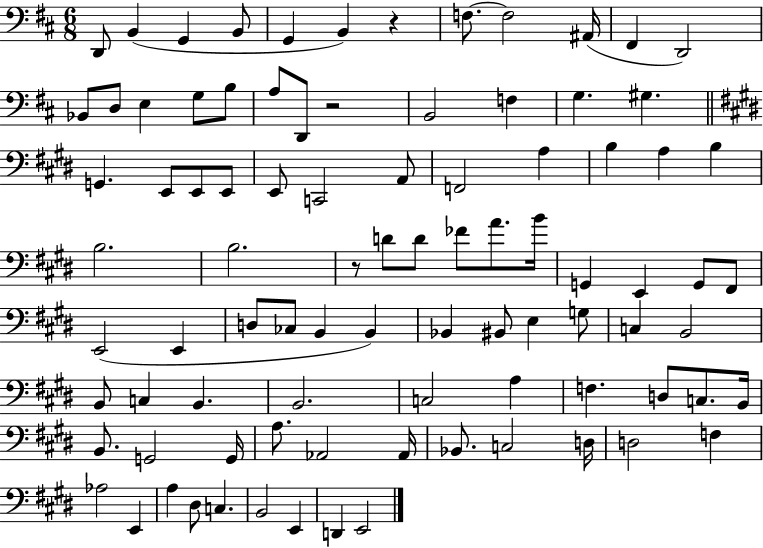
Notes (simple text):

D2/e B2/q G2/q B2/e G2/q B2/q R/q F3/e. F3/h A#2/s F#2/q D2/h Bb2/e D3/e E3/q G3/e B3/e A3/e D2/e R/h B2/h F3/q G3/q. G#3/q. G2/q. E2/e E2/e E2/e E2/e C2/h A2/e F2/h A3/q B3/q A3/q B3/q B3/h. B3/h. R/e D4/e D4/e Fb4/e A4/e. B4/s G2/q E2/q G2/e F#2/e E2/h E2/q D3/e Cb3/e B2/q B2/q Bb2/q B#2/e E3/q G3/e C3/q B2/h B2/e C3/q B2/q. B2/h. C3/h A3/q F3/q. D3/e C3/e. B2/s B2/e. G2/h G2/s A3/e. Ab2/h Ab2/s Bb2/e. C3/h D3/s D3/h F3/q Ab3/h E2/q A3/q D#3/e C3/q. B2/h E2/q D2/q E2/h